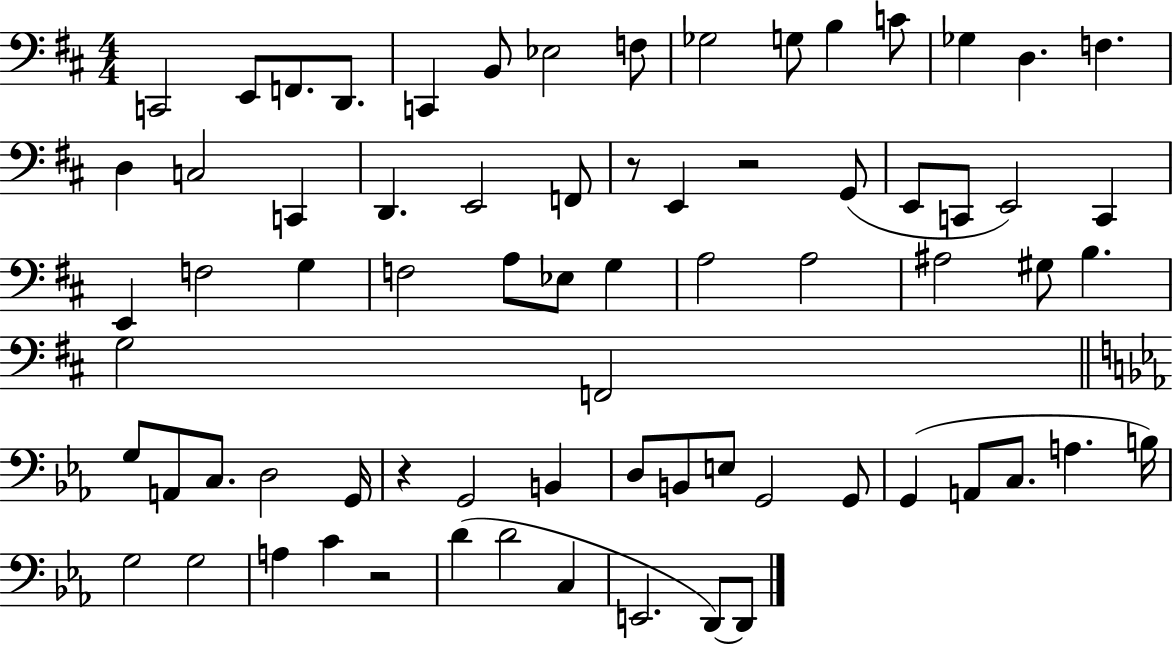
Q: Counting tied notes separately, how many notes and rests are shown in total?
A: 72